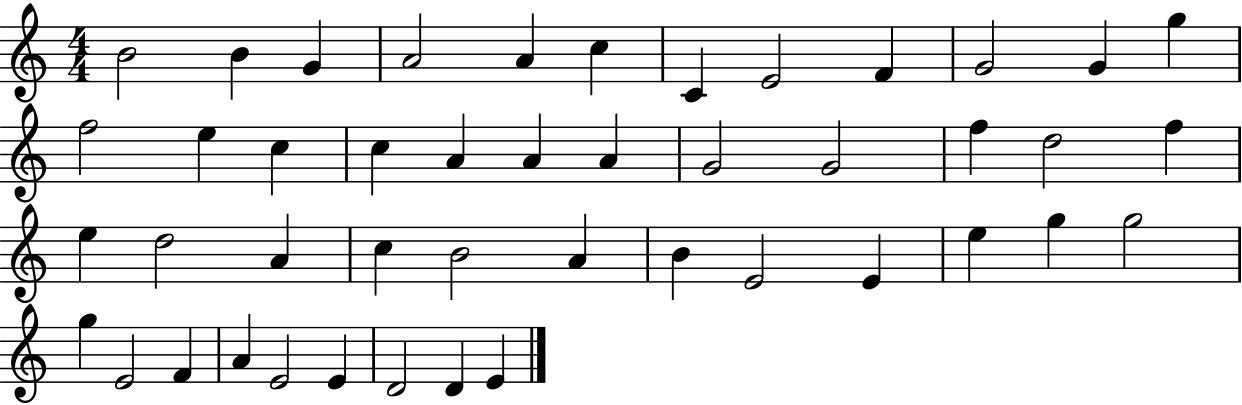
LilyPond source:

{
  \clef treble
  \numericTimeSignature
  \time 4/4
  \key c \major
  b'2 b'4 g'4 | a'2 a'4 c''4 | c'4 e'2 f'4 | g'2 g'4 g''4 | \break f''2 e''4 c''4 | c''4 a'4 a'4 a'4 | g'2 g'2 | f''4 d''2 f''4 | \break e''4 d''2 a'4 | c''4 b'2 a'4 | b'4 e'2 e'4 | e''4 g''4 g''2 | \break g''4 e'2 f'4 | a'4 e'2 e'4 | d'2 d'4 e'4 | \bar "|."
}